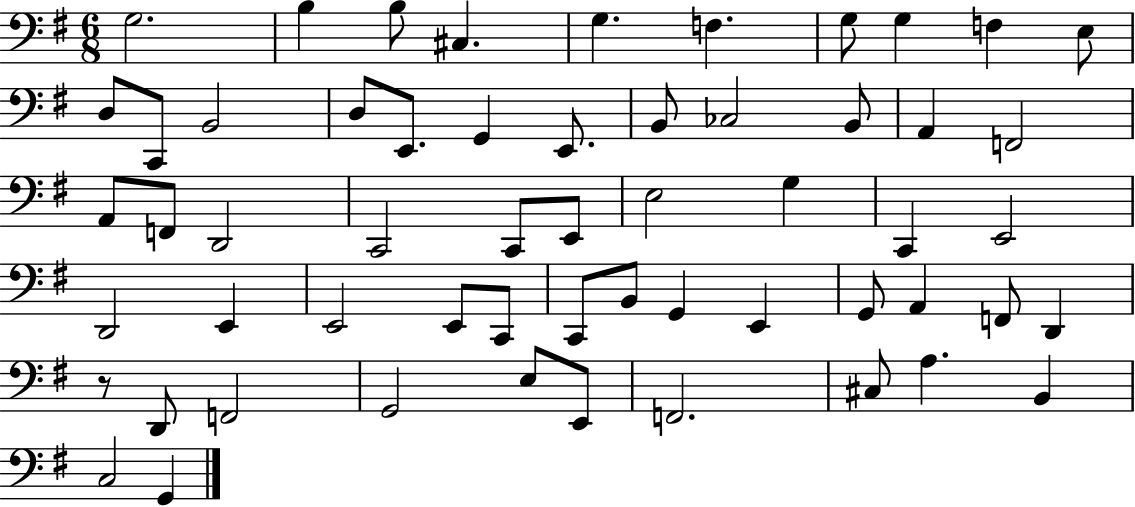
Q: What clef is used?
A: bass